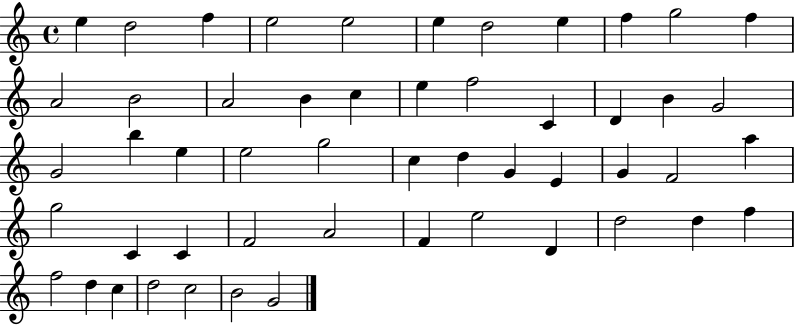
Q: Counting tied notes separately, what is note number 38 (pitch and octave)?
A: F4